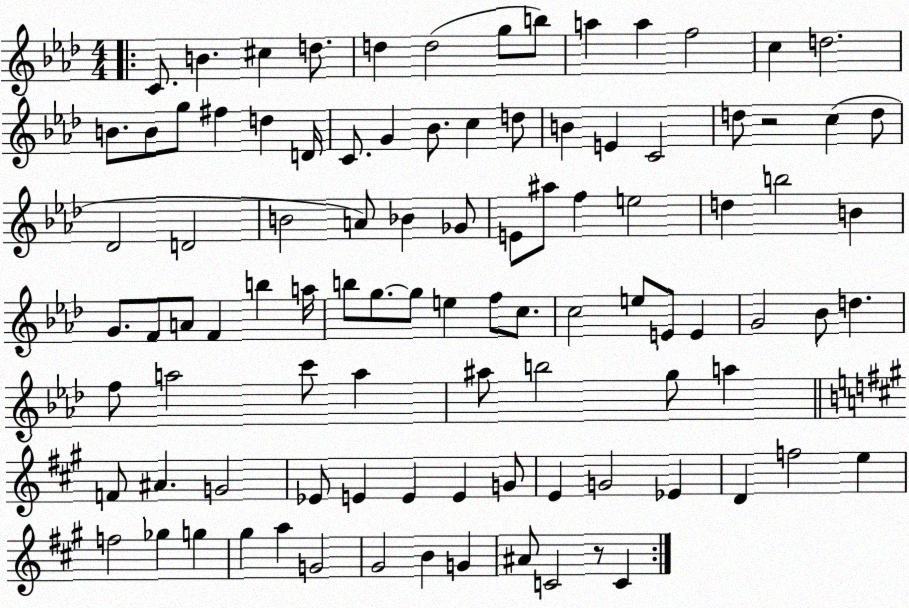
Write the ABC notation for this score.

X:1
T:
M:4/4
L:1/8
K:Ab
|: C3/2 =B3 ^c2 =d3/2 | =d2 (=d4 g =b) | =a2 =a2 f4 | c2 =d6 |
=B3/2 =B g ^f2 =d2 =D/2 | C3/2 G2 B3/2 c2 =d | =B2 =E2 C4 | =d z4 (c2 =d |
D4 =D4 | =B4 =A) _B2 _G | =E ^a f2 =e4 | =d2 =b4 =B2 |
G3/2 F =A F2 =b2 =a/2 | =b g3/2- g =e2 f c3/2 | c4 =e =E =E2 | G4 B =d3 |
f =a4 c' =a2 | ^a =b4 g =a2 ||
K:A
=F ^A3 =G4 | _E =E2 =E2 =E2 =G | E2 =G4 _E2 | D2 =f4 e2 |
=f4 _g2 =g2 | g2 a2 =G4 | G4 B2 =G2 | ^A =C4 z =C2 :|